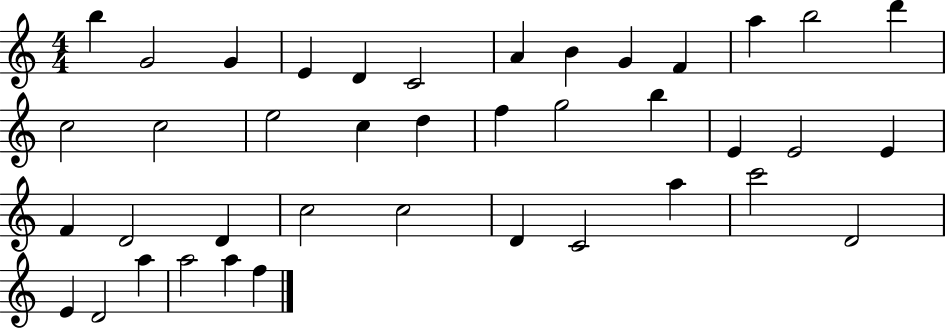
B5/q G4/h G4/q E4/q D4/q C4/h A4/q B4/q G4/q F4/q A5/q B5/h D6/q C5/h C5/h E5/h C5/q D5/q F5/q G5/h B5/q E4/q E4/h E4/q F4/q D4/h D4/q C5/h C5/h D4/q C4/h A5/q C6/h D4/h E4/q D4/h A5/q A5/h A5/q F5/q